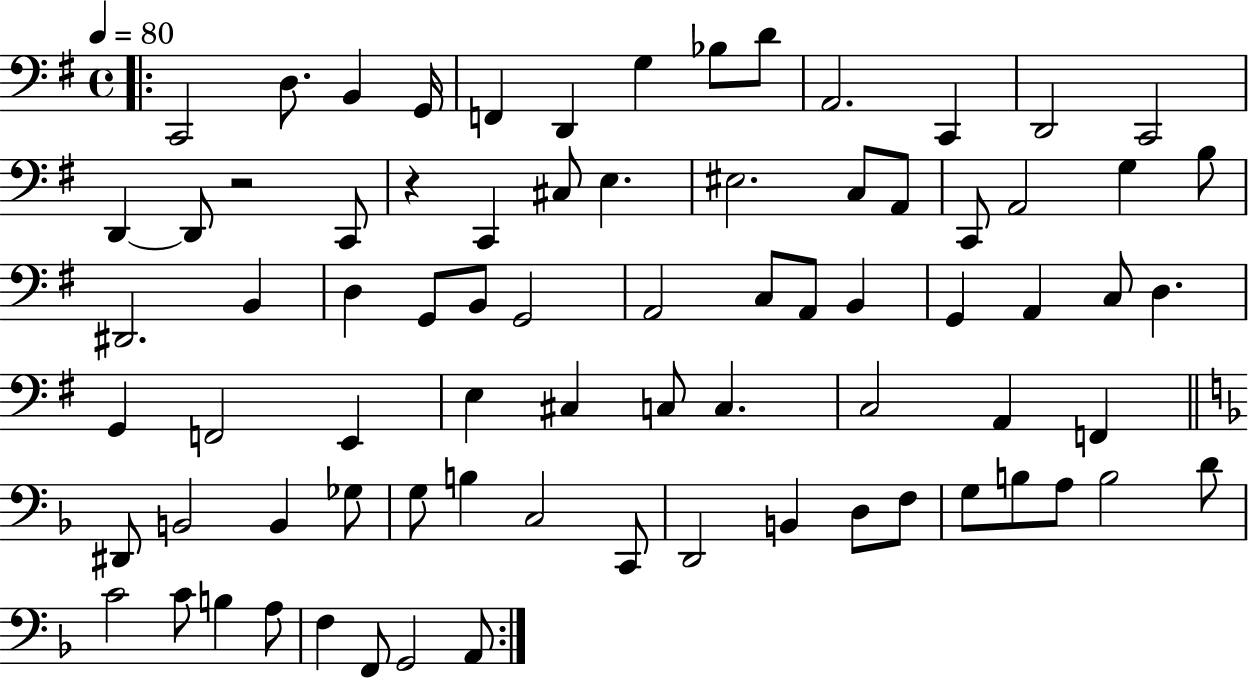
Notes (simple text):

C2/h D3/e. B2/q G2/s F2/q D2/q G3/q Bb3/e D4/e A2/h. C2/q D2/h C2/h D2/q D2/e R/h C2/e R/q C2/q C#3/e E3/q. E#3/h. C3/e A2/e C2/e A2/h G3/q B3/e D#2/h. B2/q D3/q G2/e B2/e G2/h A2/h C3/e A2/e B2/q G2/q A2/q C3/e D3/q. G2/q F2/h E2/q E3/q C#3/q C3/e C3/q. C3/h A2/q F2/q D#2/e B2/h B2/q Gb3/e G3/e B3/q C3/h C2/e D2/h B2/q D3/e F3/e G3/e B3/e A3/e B3/h D4/e C4/h C4/e B3/q A3/e F3/q F2/e G2/h A2/e